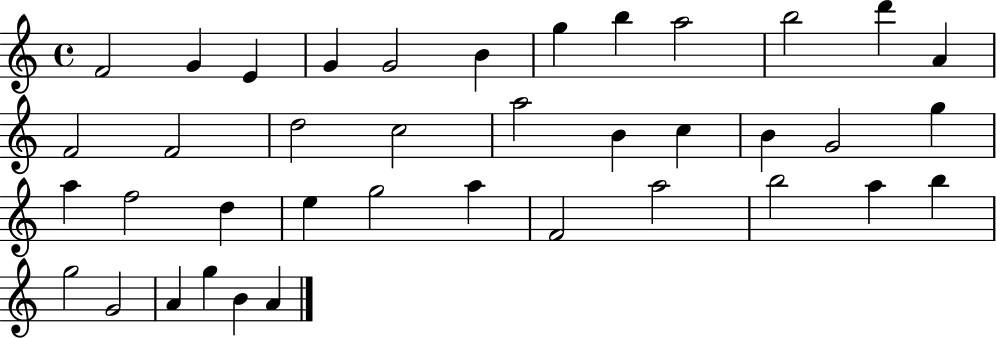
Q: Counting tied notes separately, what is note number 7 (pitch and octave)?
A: G5